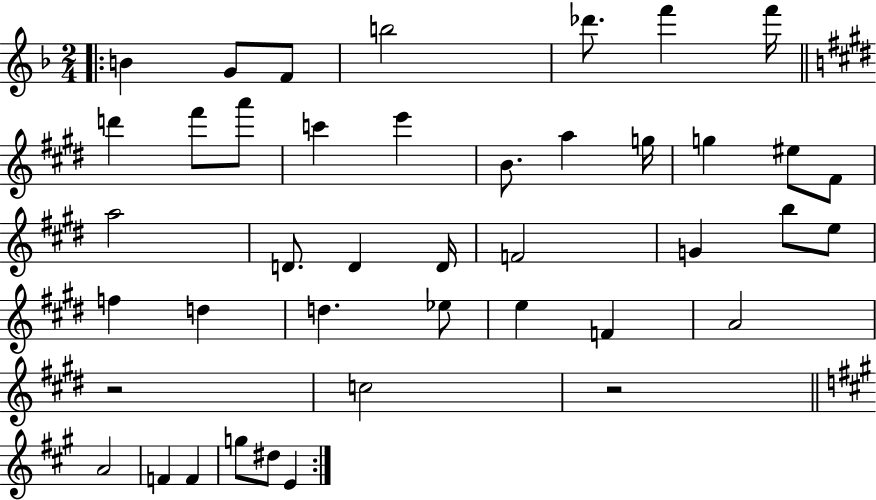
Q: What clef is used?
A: treble